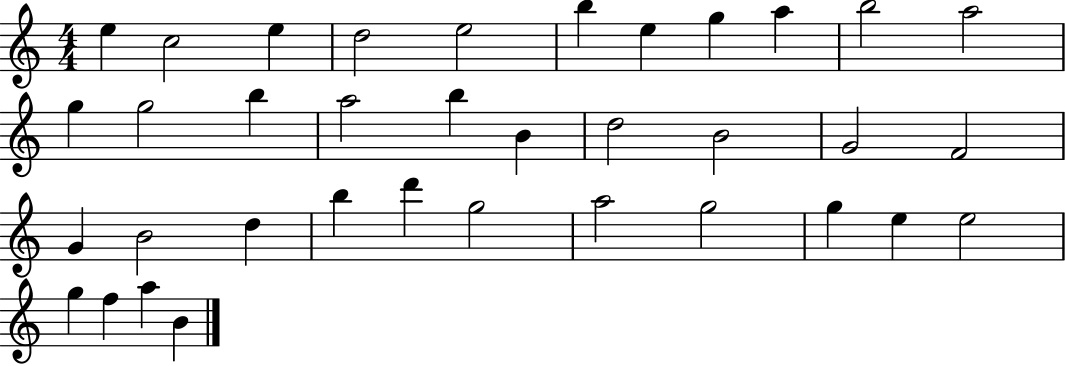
E5/q C5/h E5/q D5/h E5/h B5/q E5/q G5/q A5/q B5/h A5/h G5/q G5/h B5/q A5/h B5/q B4/q D5/h B4/h G4/h F4/h G4/q B4/h D5/q B5/q D6/q G5/h A5/h G5/h G5/q E5/q E5/h G5/q F5/q A5/q B4/q